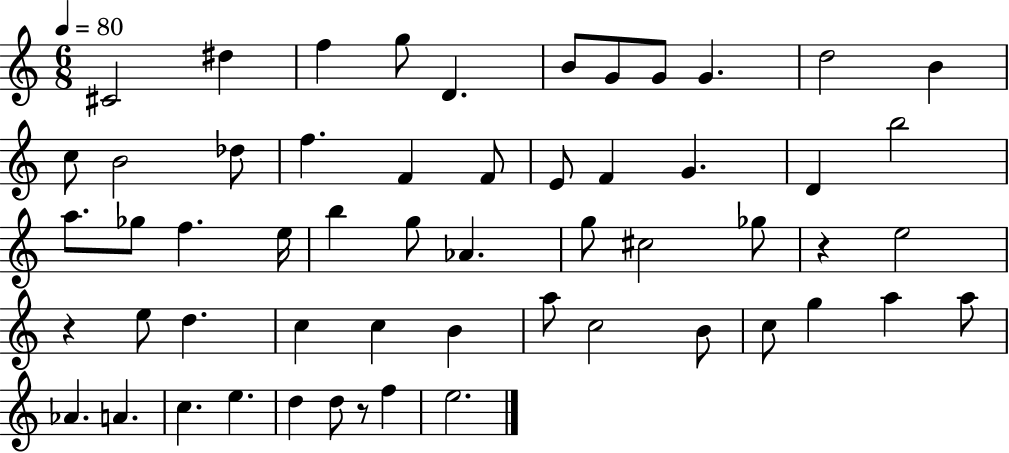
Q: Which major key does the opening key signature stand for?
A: C major